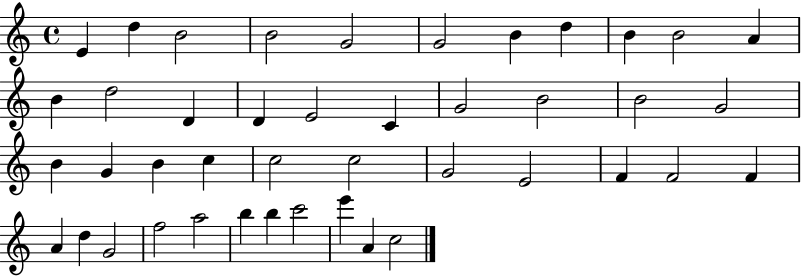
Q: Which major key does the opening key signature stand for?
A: C major